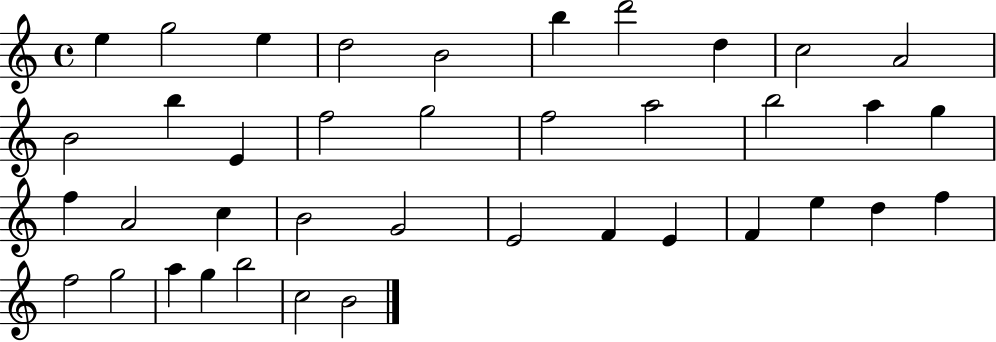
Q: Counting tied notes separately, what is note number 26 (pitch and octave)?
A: E4